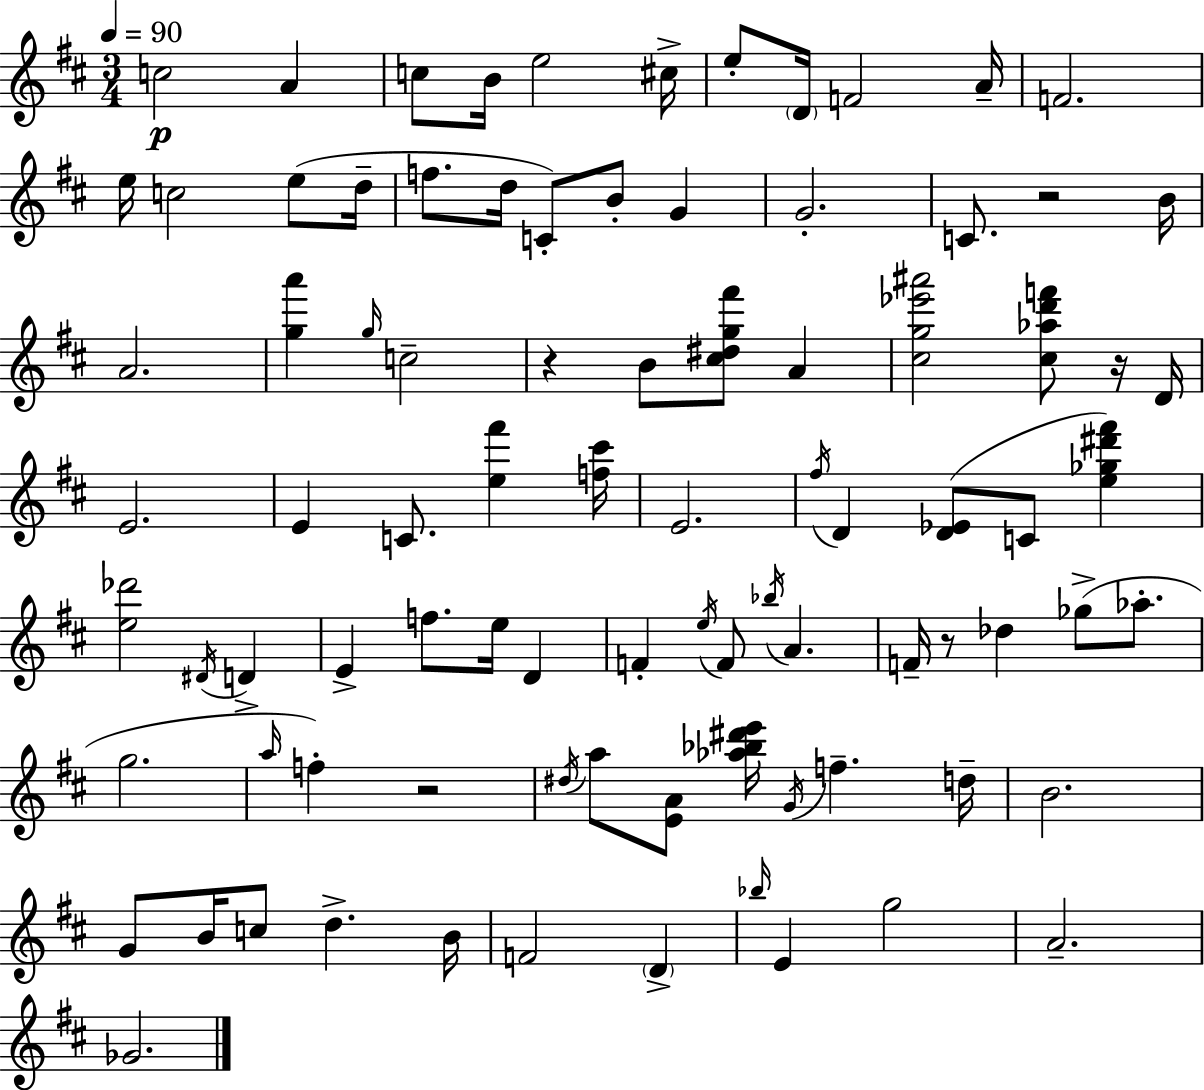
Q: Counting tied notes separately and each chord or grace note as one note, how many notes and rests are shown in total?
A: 88